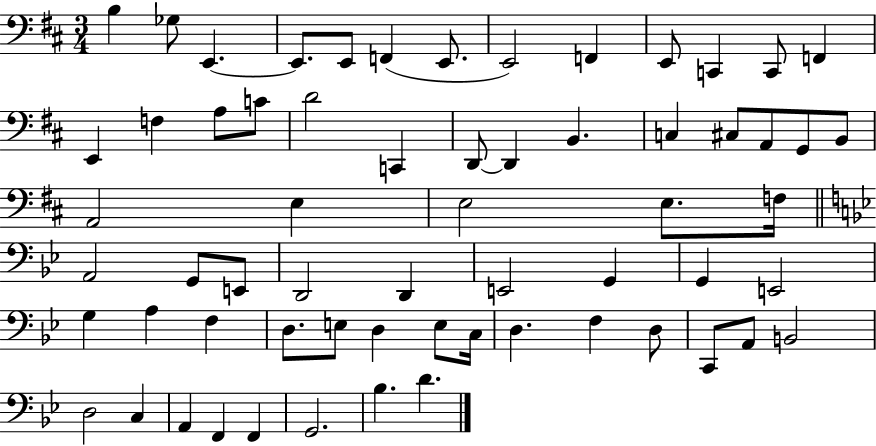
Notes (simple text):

B3/q Gb3/e E2/q. E2/e. E2/e F2/q E2/e. E2/h F2/q E2/e C2/q C2/e F2/q E2/q F3/q A3/e C4/e D4/h C2/q D2/e D2/q B2/q. C3/q C#3/e A2/e G2/e B2/e A2/h E3/q E3/h E3/e. F3/s A2/h G2/e E2/e D2/h D2/q E2/h G2/q G2/q E2/h G3/q A3/q F3/q D3/e. E3/e D3/q E3/e C3/s D3/q. F3/q D3/e C2/e A2/e B2/h D3/h C3/q A2/q F2/q F2/q G2/h. Bb3/q. D4/q.